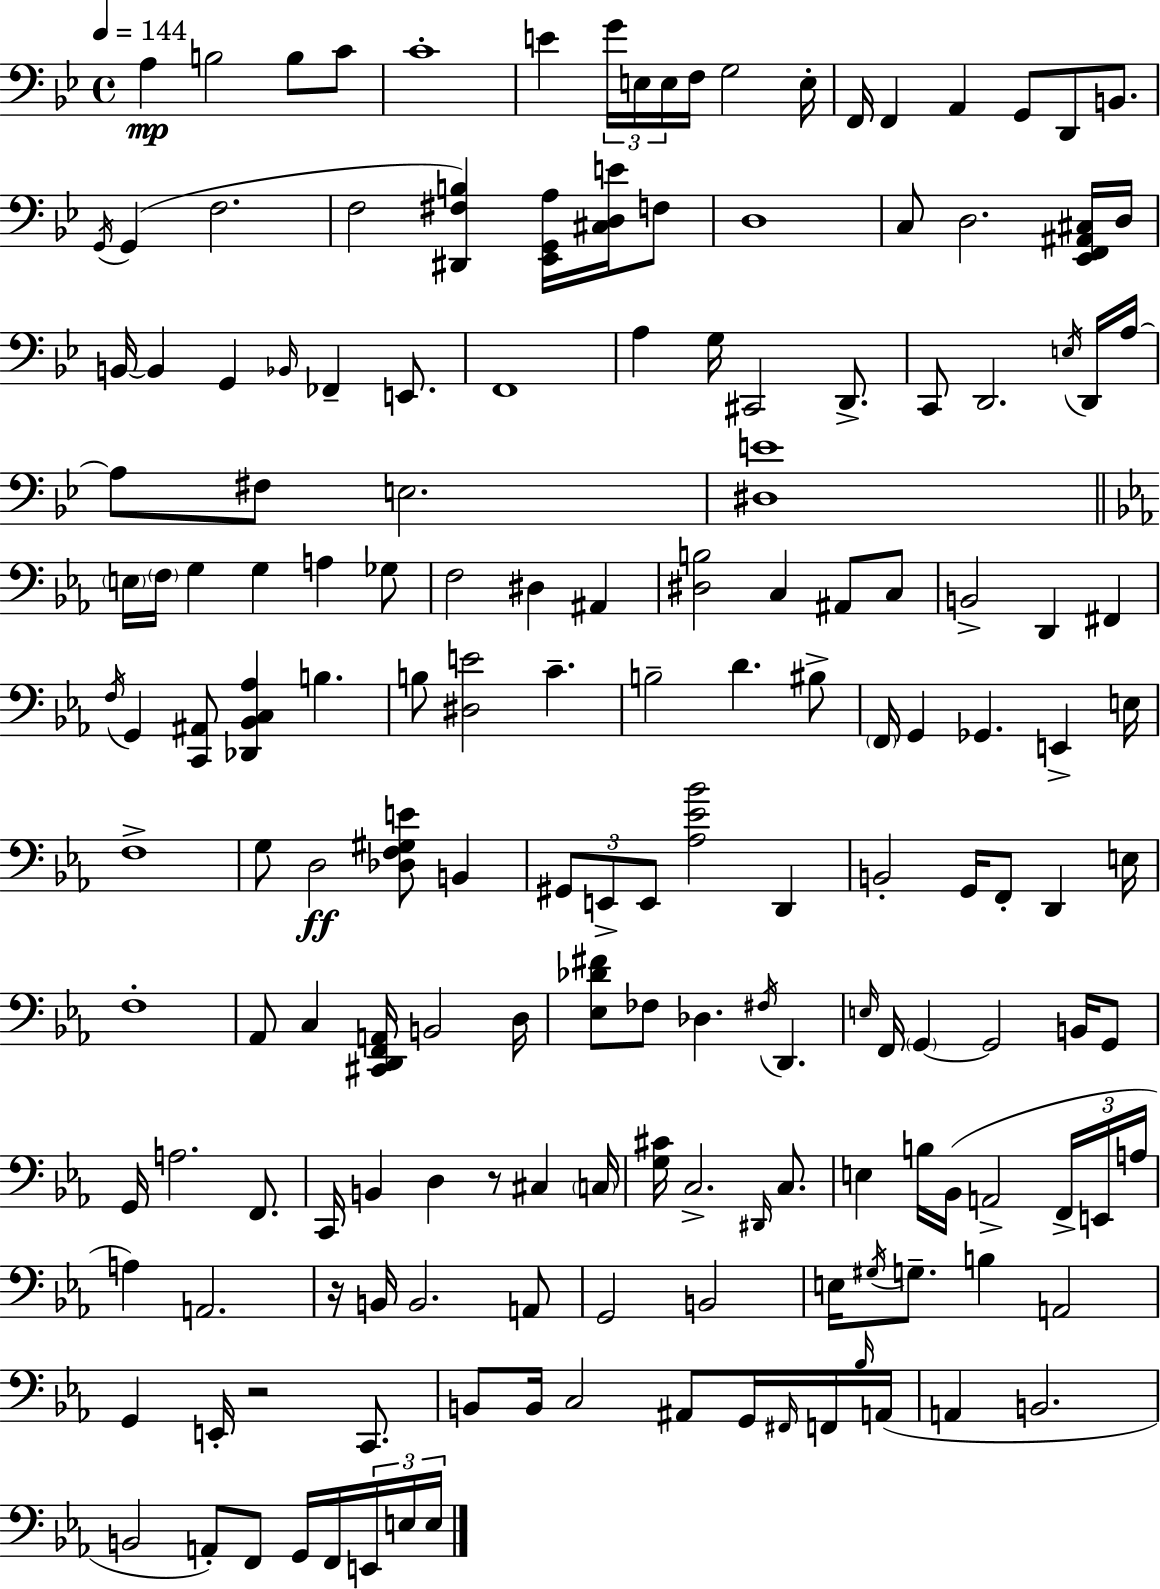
X:1
T:
M:C
L:1/8
Q:1/4=144
K:Bb clef=bass
!mp!A,2 =B,4 =B, C | .C8 | =E2 (3G/2 =E,/2 =E,/2 F,/2 G,4 .=E,/2 | F,,/2 F,,2 A,,2 G,, D,, =B,,3/2 |
{/G,,/2} (G,,2 F,6 | F,4 [^D,,^F,=B,]2) [E,,G,,A,]/2 [^C,=D,=E]/2 =F, | D,8 | C, D,6 [E,,F,,^A,,^C,]/2 D,/2 |
=B,,/2- =B,,2 G,,2 {_B,,/2} !tenuto!_F,,2 =E,,3/2 | F,,8 | A,2 G,/2 ^C,,4 !accent!D,,3/2 | C,, D,,6 {/=E,/2} D,,/2 A,/2- |
A, ^F, =E,6 | [^D,=E]8 ||
K:Eb clef=bass
=E,/2 F,/2 G,2 G,2 =A,2 _G, | F,4 ^D,2 ^A,,2 | [^D,=B,]4 C,2 ^A,, C, | !accent!=B,,4 D,,2 ^F,,2 |
{/F,/2} G,,2 [C,,^A,,] [_D,,B,,C,_A,]2 =B,3 | =B, [^D,=E]4 !tenuto!C3 | !tenuto!=B,4 D3 !accent!^B, | F,,/2 G,,2 _G,,3 !accent!=E,,2 =E,/2 |
!accent!F,8 | G, !ff!D,4 [_D,F,^G,=E] =B,,2 | (3^G,, !accent!=E,, =E,, [A,_EB]4 D,,2 | .=B,,4 G,,/2 .F,, D,,2 =E,/2 |
.F,8 | A,, C,2 [^C,,D,,F,,=A,,]/2 =B,,4 D,/2 | [E,_D^F] _F, _D,3 {/^F,/2} =D,,3 | {=E,/2} F,,/2 G,,2- G,,4 =B,,/2 G,, |
G,,/2 =A,6 F,,3/2 | C,,/2 =B,,2 D,2 z ^C,2 =C,/2 | [G,^C]/2 !accent!=C,6 {^D,,/2} =C,3/2 | =E,2 =B,/2 (_B,,/2 !accent!=A,,4 (3!accent!F,,/2 =E,,/2 =A,/2 |
=A,2) =A,,6 | z/2 =B,,/2 =B,,6 =A,, | G,,4 =B,,4 | =E,/2 {/^G,/2} !tenuto!=G,3/2 =B,2 =A,,4 |
G,,2 .=E,,/2 z4 C,,3/2 | =B,, =B,,/2 C,4 ^A,, G,,/2 {^F,,/2} =F,,/2 {_B,/2} (=A,,/2 | =A,,2 =B,,6 | =B,,4 .=A,,) F,, G,,/2 F,,/2 (3=E,,/2 =E,/2 =E,/2 |]